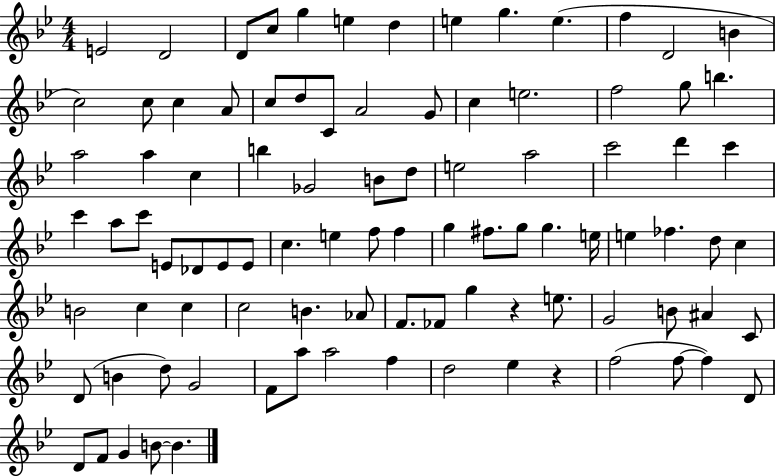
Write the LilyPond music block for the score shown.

{
  \clef treble
  \numericTimeSignature
  \time 4/4
  \key bes \major
  e'2 d'2 | d'8 c''8 g''4 e''4 d''4 | e''4 g''4. e''4.( | f''4 d'2 b'4 | \break c''2) c''8 c''4 a'8 | c''8 d''8 c'8 a'2 g'8 | c''4 e''2. | f''2 g''8 b''4. | \break a''2 a''4 c''4 | b''4 ges'2 b'8 d''8 | e''2 a''2 | c'''2 d'''4 c'''4 | \break c'''4 a''8 c'''8 e'8 des'8 e'8 e'8 | c''4. e''4 f''8 f''4 | g''4 fis''8. g''8 g''4. e''16 | e''4 fes''4. d''8 c''4 | \break b'2 c''4 c''4 | c''2 b'4. aes'8 | f'8. fes'8 g''4 r4 e''8. | g'2 b'8 ais'4 c'8 | \break d'8( b'4 d''8) g'2 | f'8 a''8 a''2 f''4 | d''2 ees''4 r4 | f''2( f''8~ f''4) d'8 | \break d'8 f'8 g'4 b'8~ b'4. | \bar "|."
}